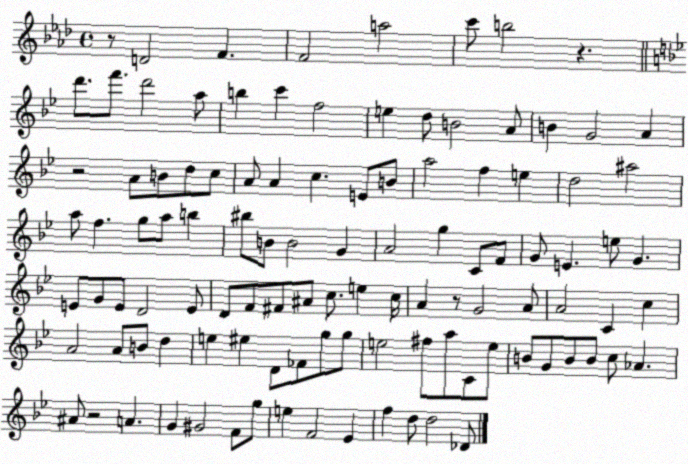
X:1
T:
M:C
L:1/8
K:Ab
z =D4 F3 | F4 =a4 | c' =b4 z3 ||
K:Bb
d'3/2 f'3/2 d'4 a | =b2 c'2 f4 | =e2 d =B4 A | =B2 G4 A2 |
z4 A =B d c | A A2 c3 =E =B | a4 f2 =e2 | d4 ^a4 |
a f3 g a =b2 | ^b =B =B4 G2 | A4 g2 C F | G =E3 =e G3 |
=E G =E D4 =E | D F ^F ^A c3/2 =e2 c/2 | A2 z G4 A | A4 C2 c2 |
A4 A =B d2 | =e2 ^e2 D _F g g | =e4 ^f a C =e | =B G =B =B c _A3 |
^A z4 =A3 | G2 ^G4 F =g | =e2 F4 _E2 | f2 d d4 _D |]